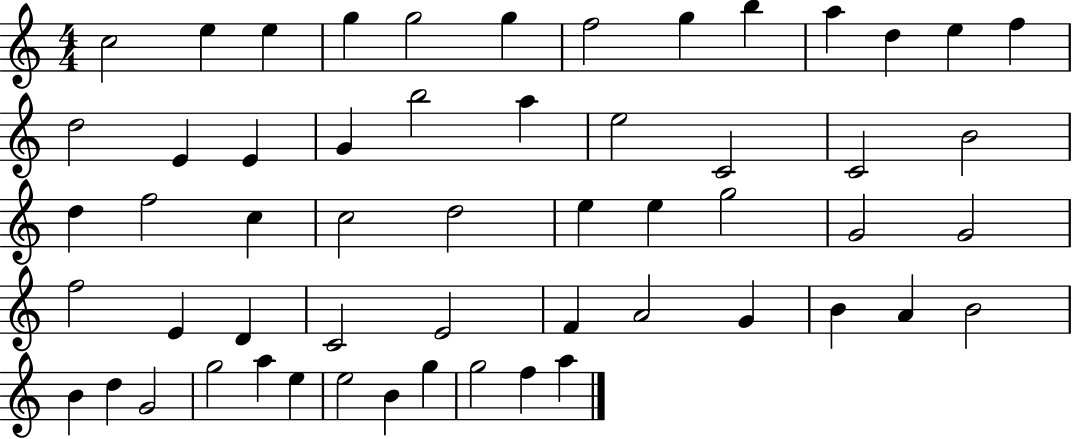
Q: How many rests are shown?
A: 0